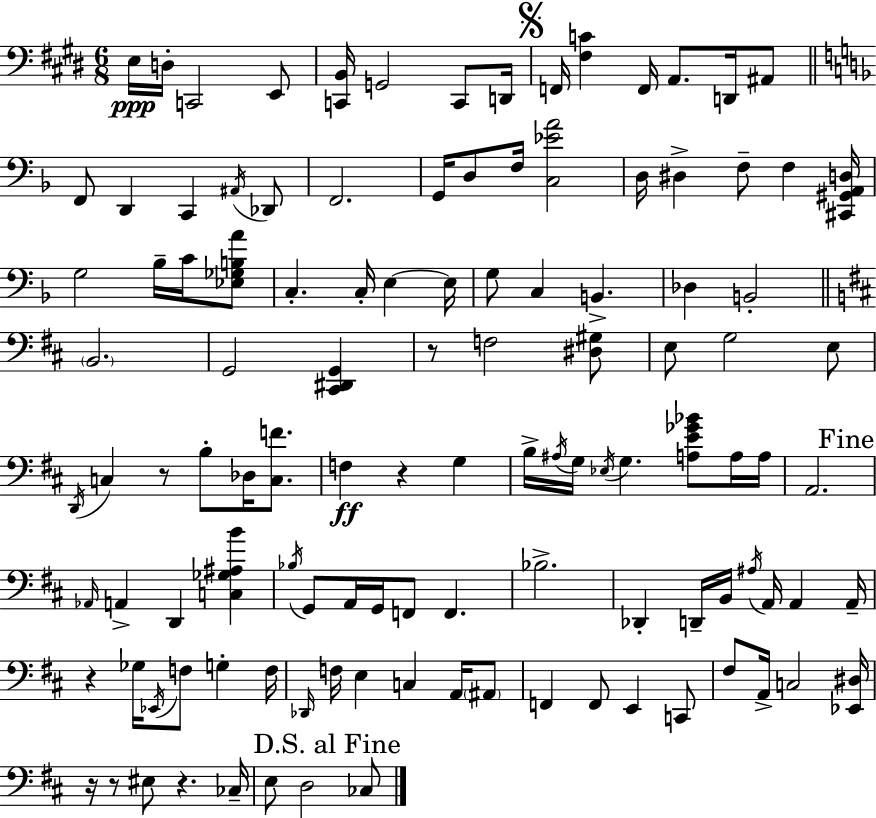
E3/s D3/s C2/h E2/e [C2,B2]/s G2/h C2/e D2/s F2/s [F#3,C4]/q F2/s A2/e. D2/s A#2/e F2/e D2/q C2/q {A#2/s} Db2/e F2/h. G2/s D3/e F3/s [C3,Eb4,A4]/h D3/s D#3/q F3/e F3/q [C#2,G#2,A2,D3]/s G3/h Bb3/s C4/s [Eb3,Gb3,B3,A4]/e C3/q. C3/s E3/q E3/s G3/e C3/q B2/q. Db3/q B2/h B2/h. G2/h [C#2,D#2,G2]/q R/e F3/h [D#3,G#3]/e E3/e G3/h E3/e {D2/s} C3/q R/e B3/e Db3/s [C3,F4]/e. F3/q R/q G3/q B3/s {A#3/s} G3/s {Eb3/s} G3/q. [A3,E4,Gb4,Bb4]/e A3/s A3/s A2/h. {Ab2/s} A2/q D2/q [C3,Gb3,A#3,B4]/q {Bb3/s} G2/e A2/s G2/s F2/e F2/q. Bb3/h. Db2/q D2/s B2/s {A#3/s} A2/s A2/q A2/s R/q Gb3/s {Eb2/s} F3/e G3/q F3/s {Db2/s} F3/s E3/q C3/q A2/s A#2/e F2/q F2/e E2/q C2/e F#3/e A2/s C3/h [Eb2,D#3]/s R/s R/e E#3/e R/q. Cb3/s E3/e D3/h Cb3/e